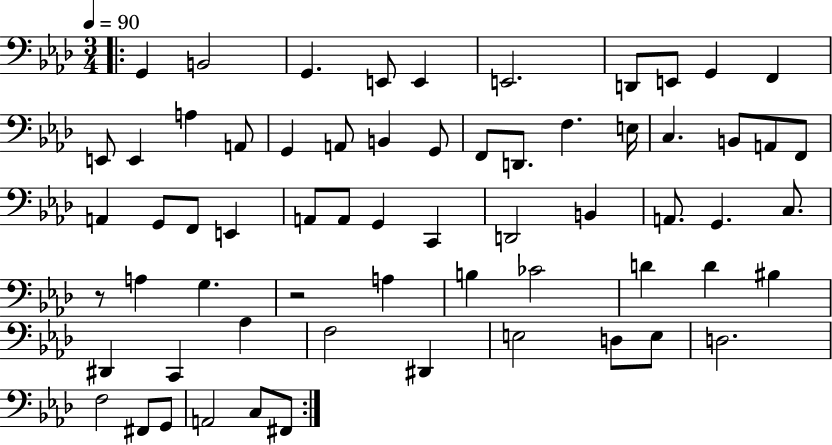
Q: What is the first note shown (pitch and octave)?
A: G2